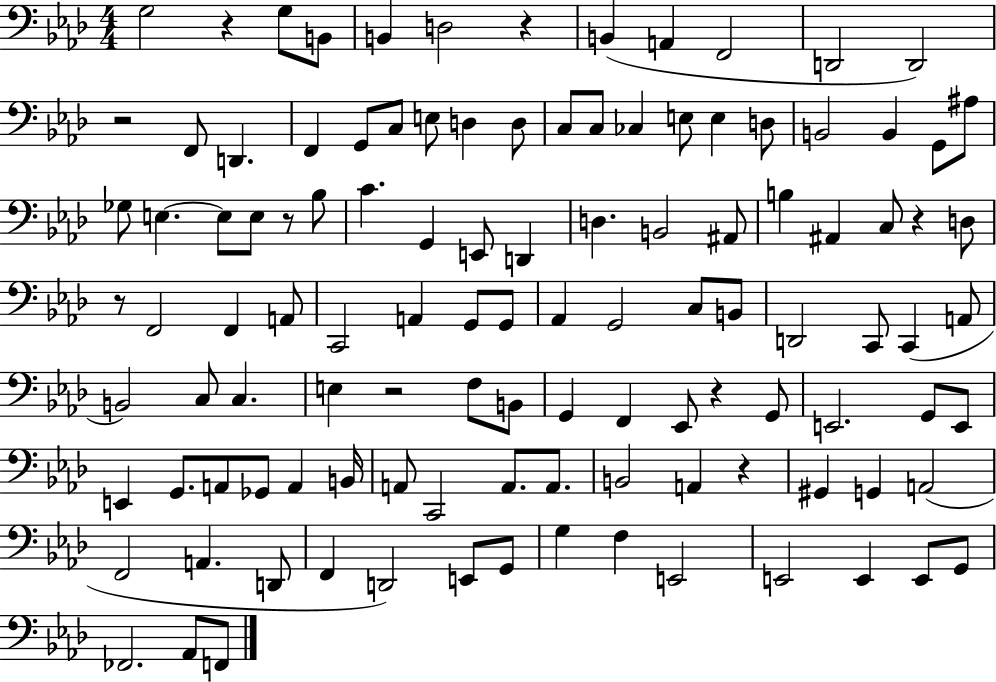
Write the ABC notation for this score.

X:1
T:
M:4/4
L:1/8
K:Ab clef=bass
G,4 z2 G, =B,, | =B,,2 =D,4 z2 | (=B,,2 =A,,2 F,,4 | =D,,4 =D,,4) |
z4 F,, =D,,3 | F,,2 G,, C, =E, =D,2 =D, | C, C, _C,2 =E, =E,2 =D, | =B,,4 =B,,2 G,, ^A, |
_G, =E,3- =E, =E, z B, | C3 G,,2 =E,, =D,,2 | =D,3 =B,,4 ^A,, | =B,2 ^A,,2 C, z2 =D, |
z F,,4 F,,2 =A,, | C,,4 =A,,2 G,, G,, | A,,2 G,,4 C, =B,, | =D,,4 C,, (C,,2 =A,, |
=B,,4) C, C,3 | =E,2 z4 F, =B,, | G,,2 F,,2 E,, z2 G,, | =E,,6 G,, =E,, |
=E,,2 G,,3/2 =A,, _G,, =A,,2 =B,,/2 | =A,, C,,4 =A,,3/2 =A,,3/2 | =B,,4 =A,,2 z2 | ^G,,2 =G,,2 (=A,,4 |
F,,4 =A,,3 =D,, | F,,2 =D,,4) =E,, G,, | G,2 F,2 =E,,4 | =E,,4 =E,,2 =E,, G,, |
_F,,6 A,, =F,, |]